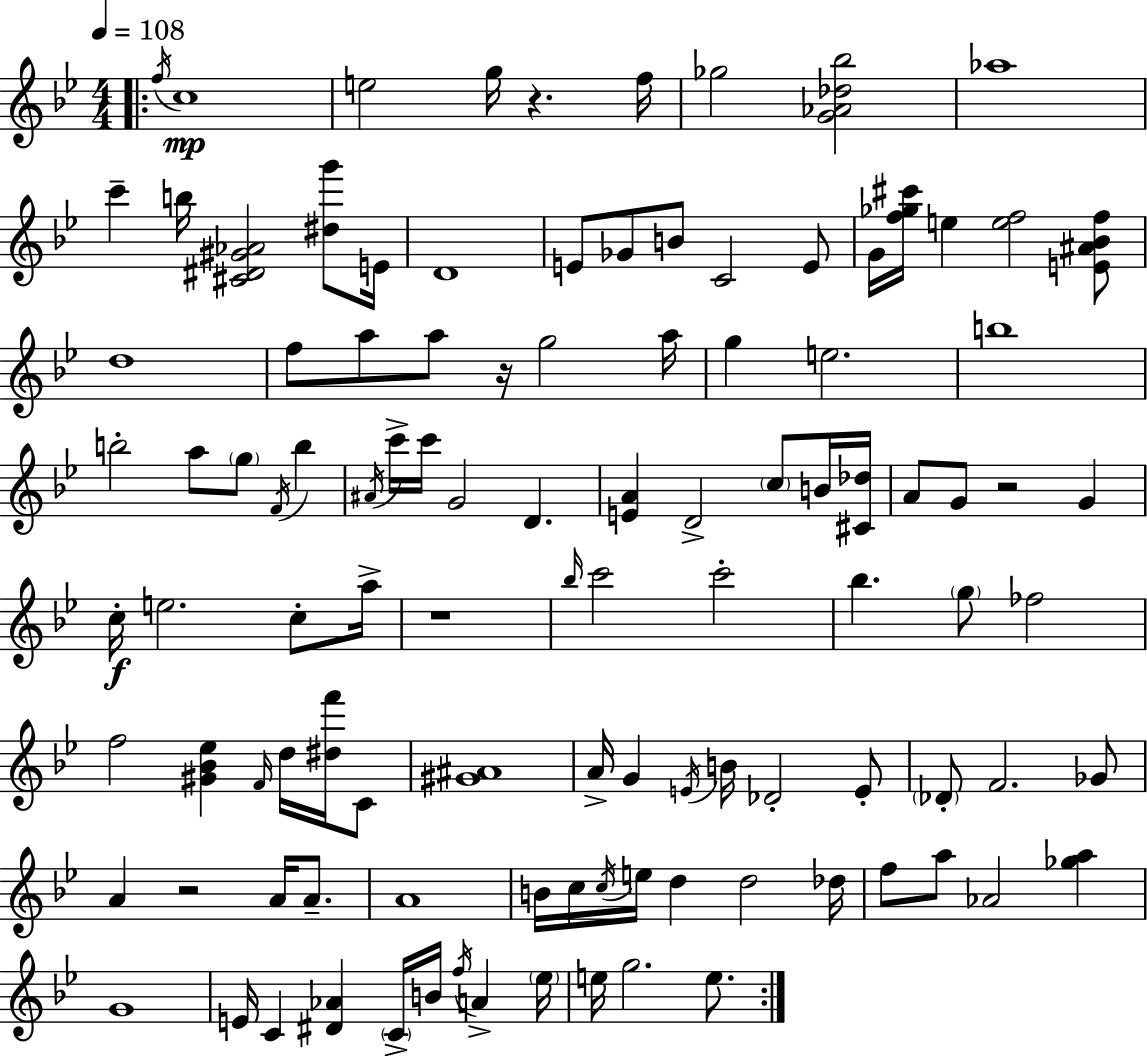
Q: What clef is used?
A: treble